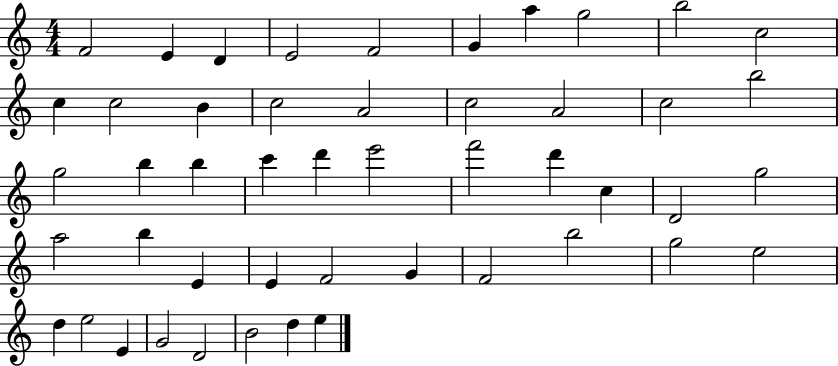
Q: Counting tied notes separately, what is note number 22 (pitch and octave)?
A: B5